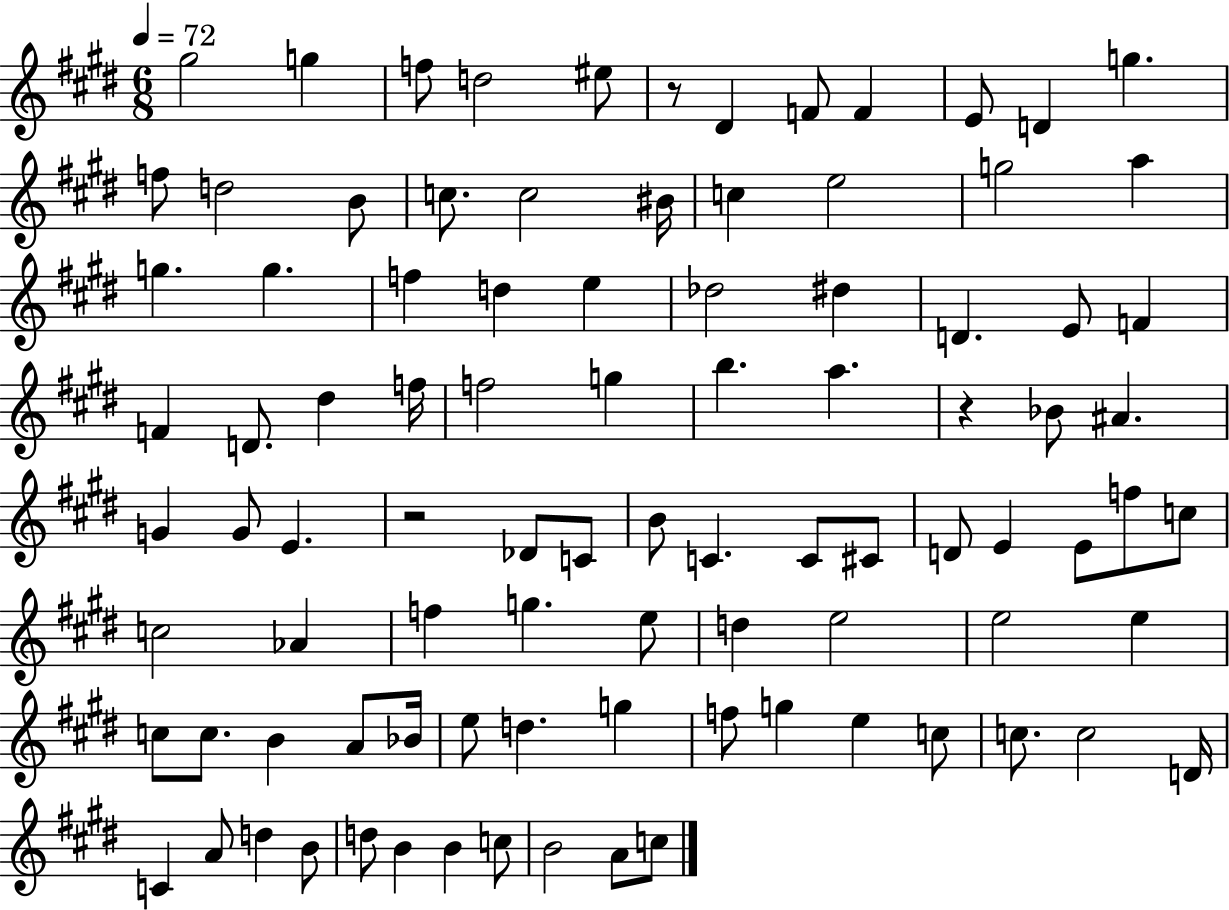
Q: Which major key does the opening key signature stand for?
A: E major